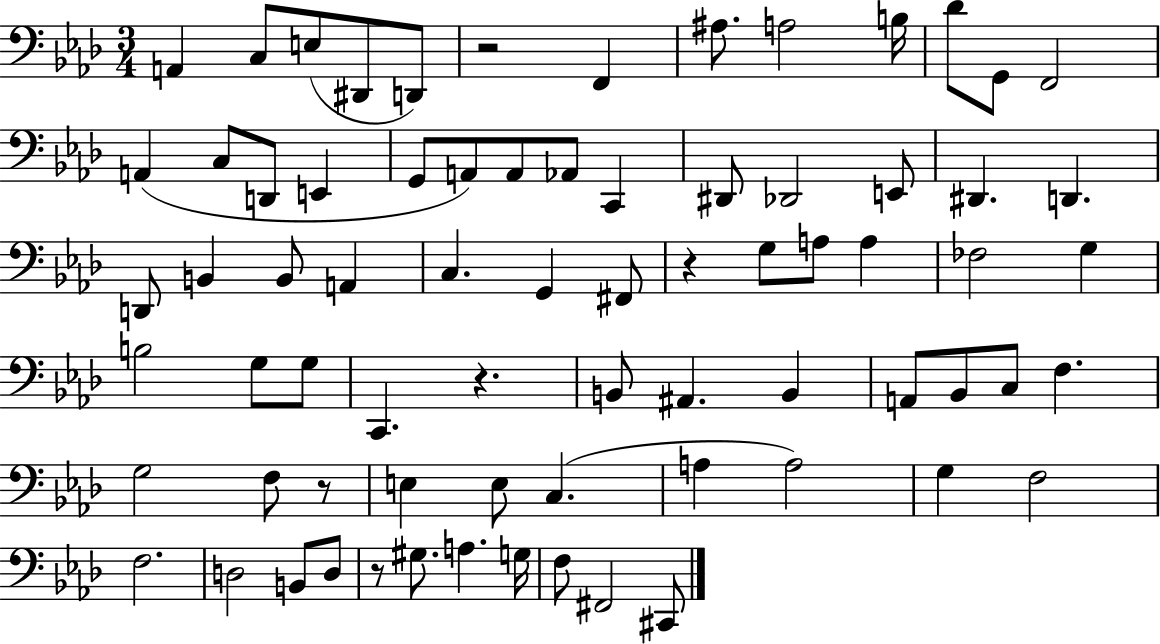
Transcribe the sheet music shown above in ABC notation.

X:1
T:
M:3/4
L:1/8
K:Ab clef=bass
=A,,2 C, (=E, ^D,, =D,,) | z4 F,,2 | ^A,3/2 =A,4 =B,/2 | D G,, F,,4 |
(=A,,2 C, =D,, =E,,2 | G,, =A,,) =A,, _A,, C,,2 | ^D,, _D,,4 =E,, | ^D,,3 =D,,3 |
=D,, =B,,2 =B,, =A,,2 | C,3 G,,2 ^F,, | z2 G, =A, =A,2 | _F,4 G,2 |
=B,4 G, G, | C,,3 z3 | =B,, ^A,,3 =B,,2 | =A,, B,, C, F,3 |
G,4 F, z | =E,2 =E, (C,3 | =A,2 =A,4) | G,2 F,4 |
F,6 | =D,4 =B,, =D, | z ^G,3/2 =A,3 =G,/2 | F, ^F,,4 ^C,, |]